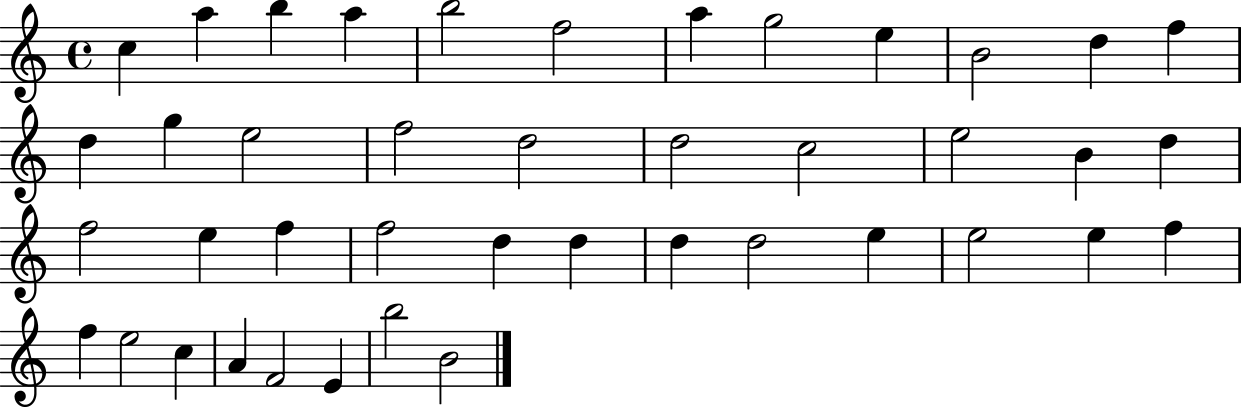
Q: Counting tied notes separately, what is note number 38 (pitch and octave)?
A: A4